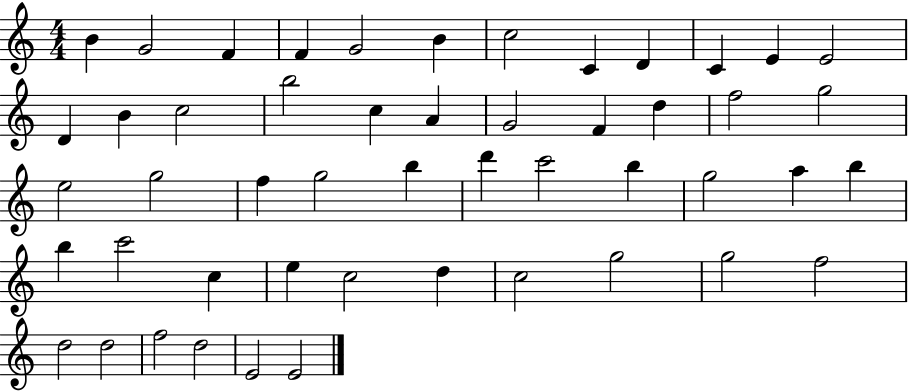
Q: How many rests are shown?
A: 0